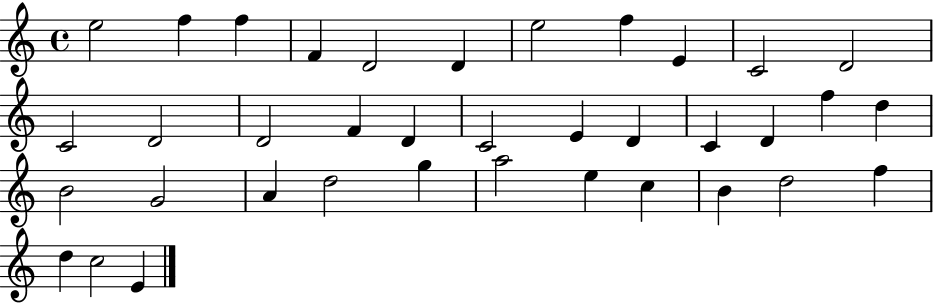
X:1
T:
M:C
L:1/8
K:C
e4 f2 f2 | F2 D4 D2 | e4 f2 E2 | C4 D4 |
C4 D4 | D4 F2 D2 | C4 E2 D2 | C2 D2 f2 d2 |
B4 G4 | A2 d4 g2 | a4 e2 c2 | B2 d4 f2 |
d2 c4 E2 |]